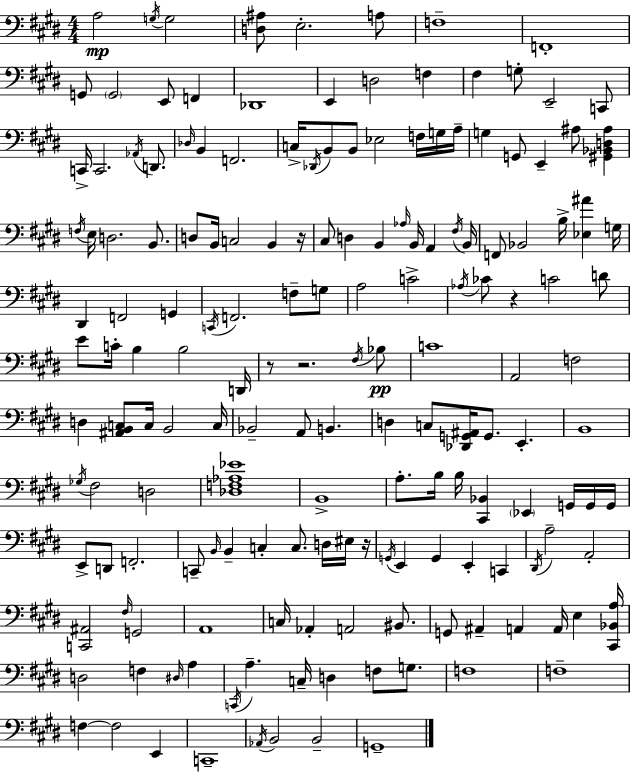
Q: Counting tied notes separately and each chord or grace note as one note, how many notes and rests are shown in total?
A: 168